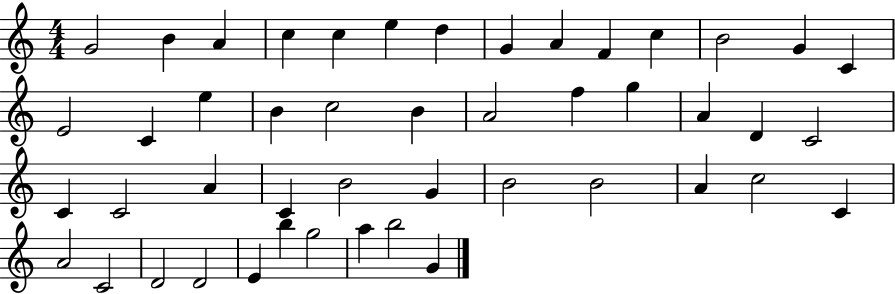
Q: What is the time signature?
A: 4/4